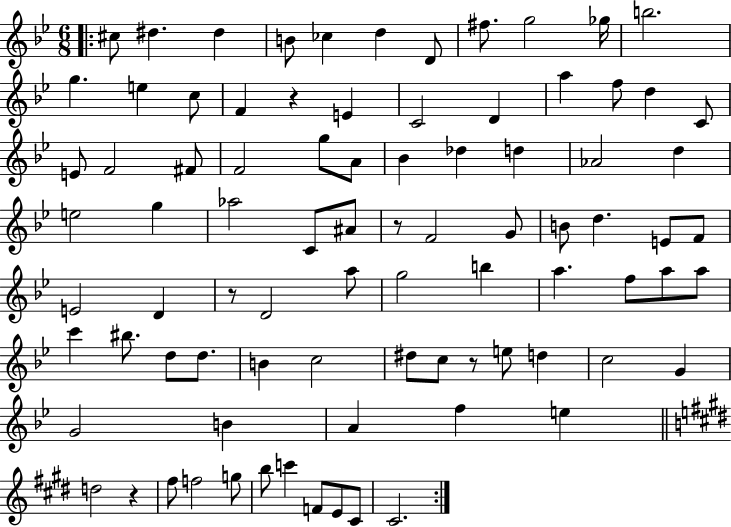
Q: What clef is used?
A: treble